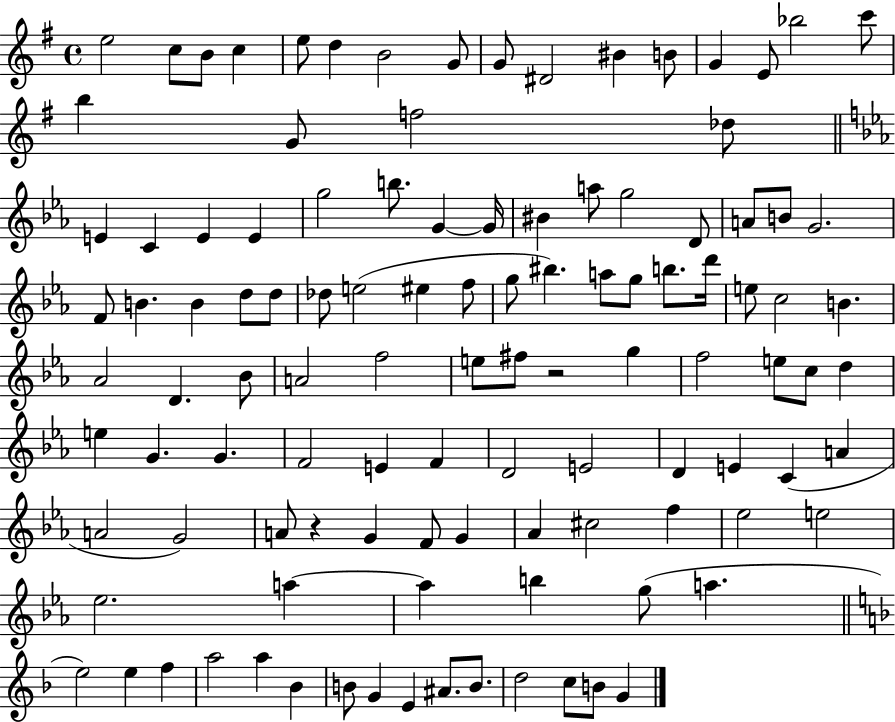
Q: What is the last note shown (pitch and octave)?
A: G4